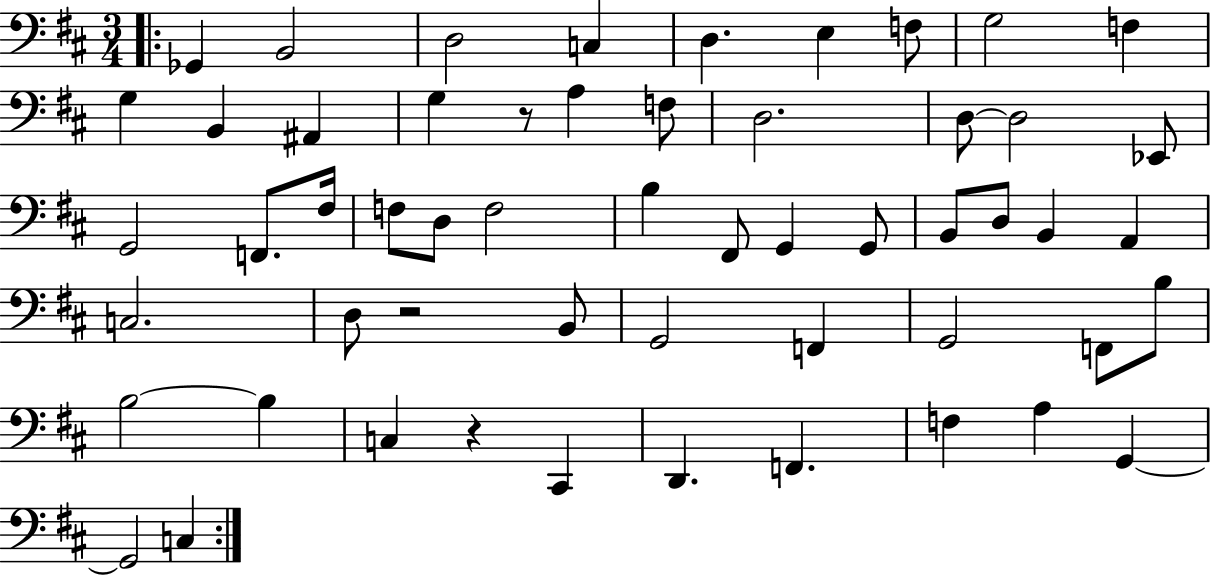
Gb2/q B2/h D3/h C3/q D3/q. E3/q F3/e G3/h F3/q G3/q B2/q A#2/q G3/q R/e A3/q F3/e D3/h. D3/e D3/h Eb2/e G2/h F2/e. F#3/s F3/e D3/e F3/h B3/q F#2/e G2/q G2/e B2/e D3/e B2/q A2/q C3/h. D3/e R/h B2/e G2/h F2/q G2/h F2/e B3/e B3/h B3/q C3/q R/q C#2/q D2/q. F2/q. F3/q A3/q G2/q G2/h C3/q